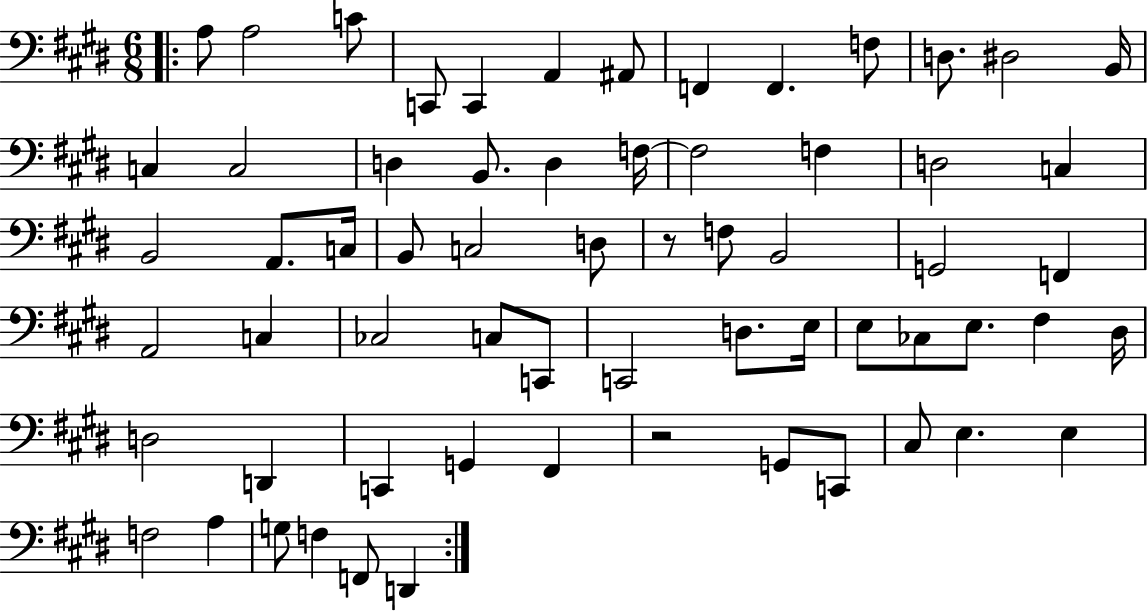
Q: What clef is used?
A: bass